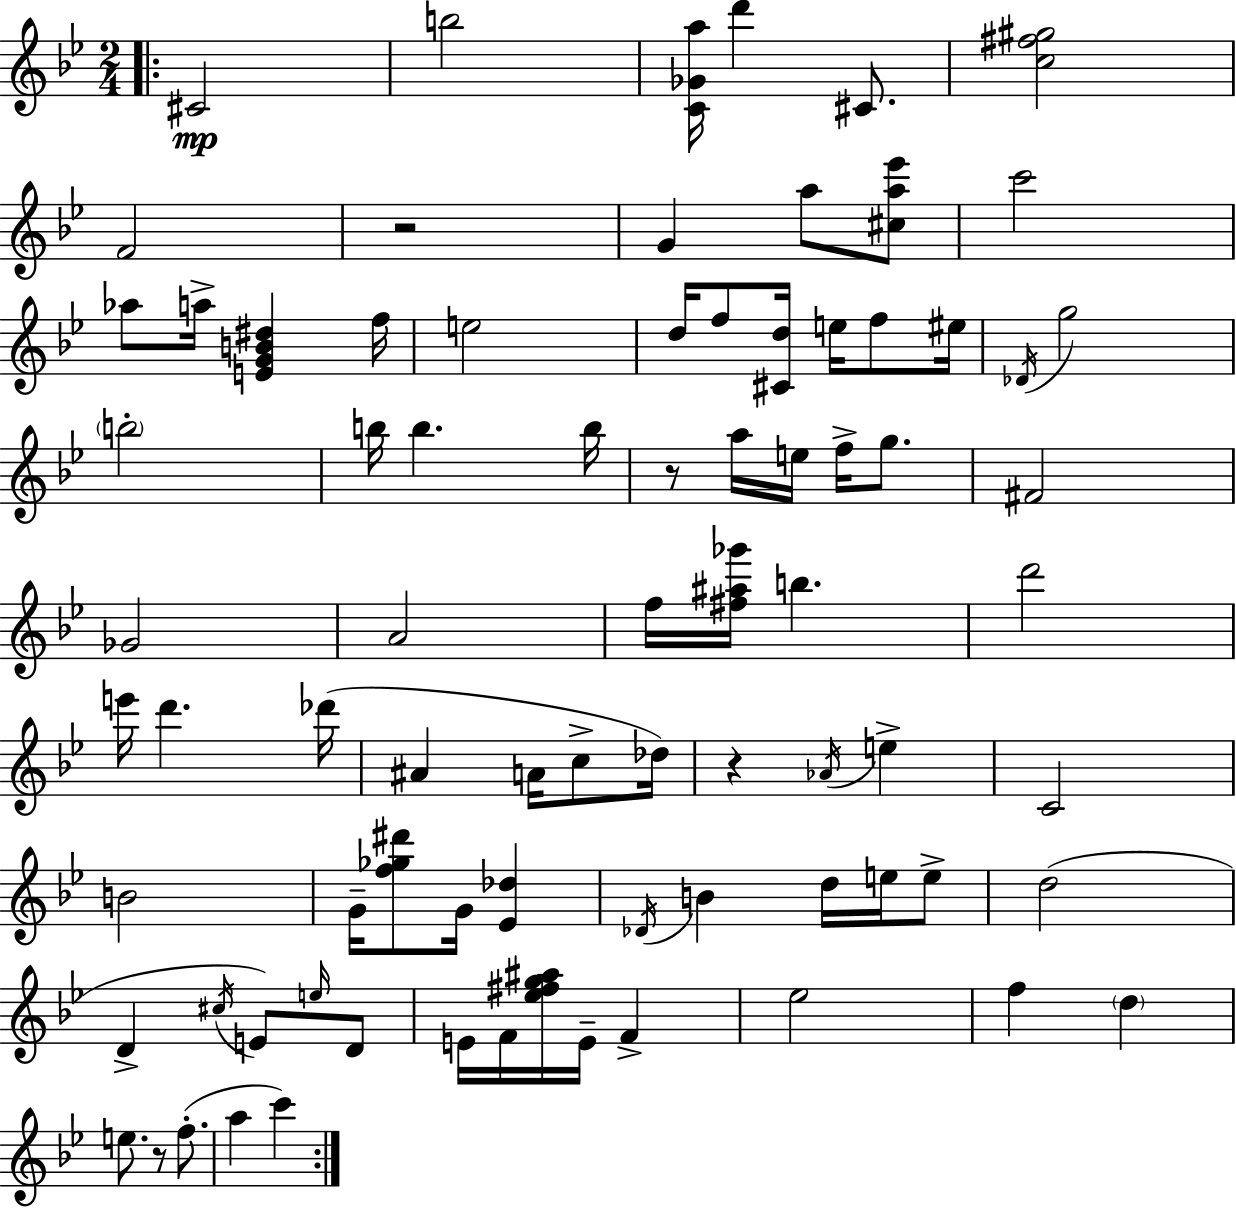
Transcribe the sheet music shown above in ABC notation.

X:1
T:
M:2/4
L:1/8
K:Bb
|: !mp!^C4 | =b4 | [C_Ga]/2 d'2 ^C3/2 | [c^f^g]4 |
F4 | z4 | G2 a [^cae'] | c'4 |
_a !accent!=a/2 [=EG=B^d]2 f/2 | =e4 | d/2 f [^Cd]/2 =e/2 f ^e/2 | {/_D/2} g4 |
.=b4 | =b/2 =b3 =b/2 | z a/2 =e/2 !accent!f/2 g3/2 | ^F4 |
_G4 | A4 | f/2 [^f^a_g']/2 =b3 | d'4 |
=e'/2 d'3 (_d'/2 | ^A2 =A/2 !accent!c _d/2) | z2 {/_A/2} !accent!=e2 | C4 |
=B4 | !tenuto!G/2 [f_g^d'] =G/2 [E_d]2 | {/_D/2} =B2 =d/2 =e/2 !accent!=e | (d4 |
!accent!D2 {/^c/2} =E) {=e/2} D | =E/2 F/2 [_e^fg^a]/2 !tenuto!=E/2 !accent!=F2 | e4 | f2 d2 |
=e3/2 z (.f3/2 | a2 c'2) :|